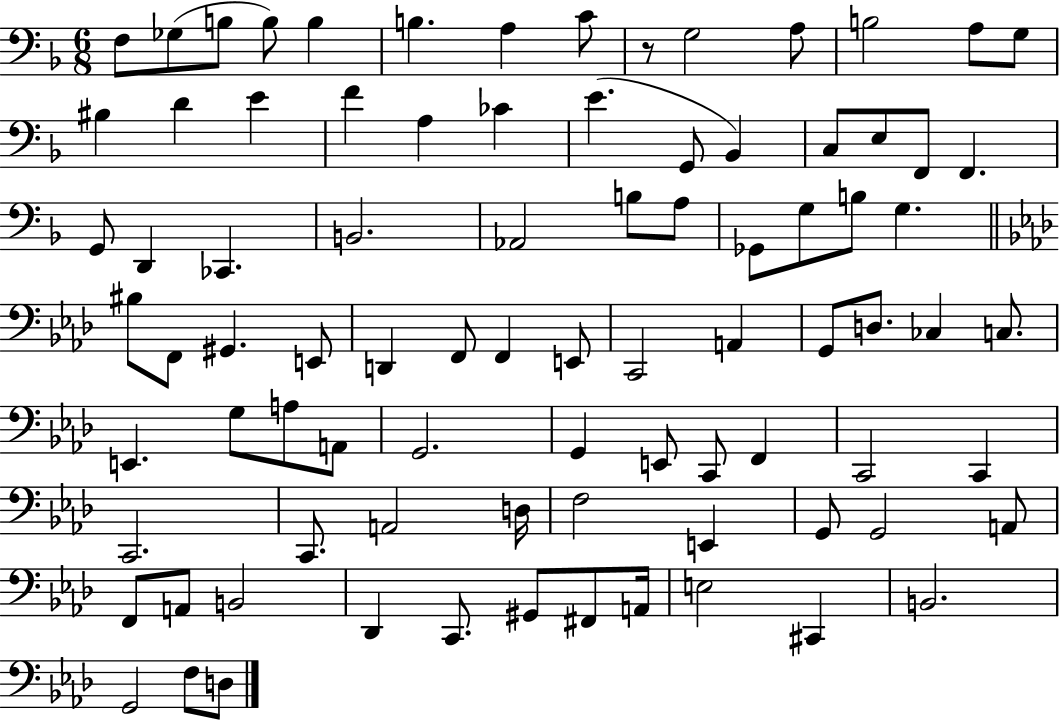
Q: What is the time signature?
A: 6/8